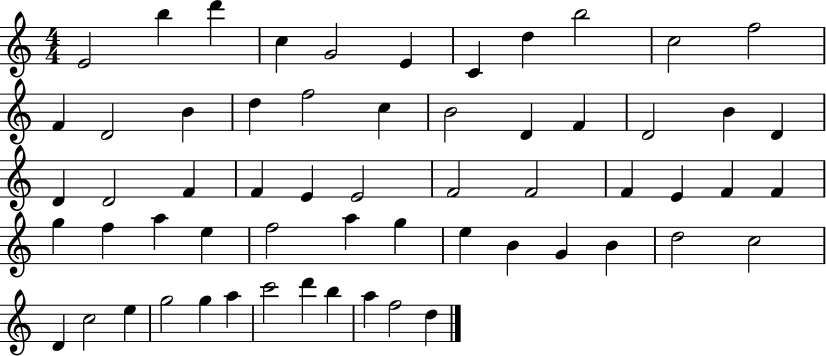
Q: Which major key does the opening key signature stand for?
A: C major